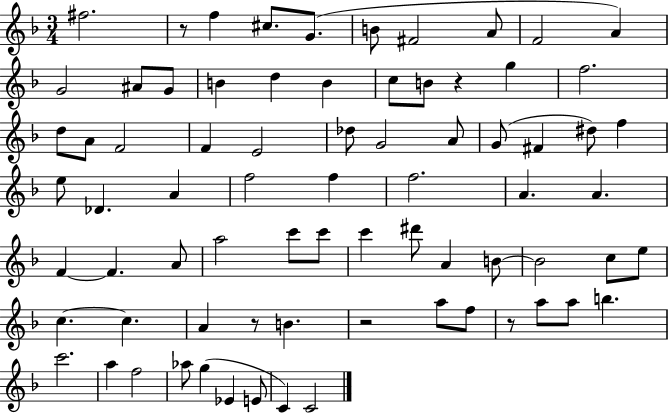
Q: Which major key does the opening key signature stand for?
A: F major